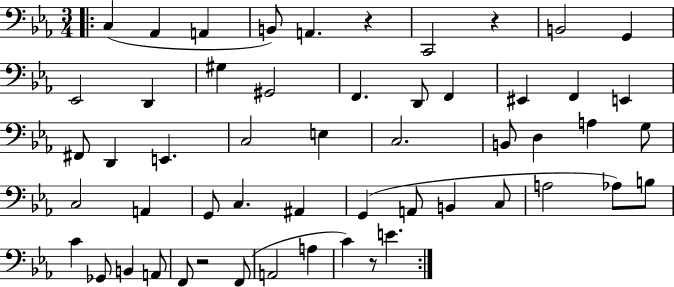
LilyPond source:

{
  \clef bass
  \numericTimeSignature
  \time 3/4
  \key ees \major
  \repeat volta 2 { \bar ".|:" c4( aes,4 a,4 | b,8) a,4. r4 | c,2 r4 | b,2 g,4 | \break ees,2 d,4 | gis4 gis,2 | f,4. d,8 f,4 | eis,4 f,4 e,4 | \break fis,8 d,4 e,4. | c2 e4 | c2. | b,8 d4 a4 g8 | \break c2 a,4 | g,8 c4. ais,4 | g,4( a,8 b,4 c8 | a2 aes8) b8 | \break c'4 ges,8 b,4 a,8 | f,8 r2 f,8( | a,2 a4 | c'4) r8 e'4. | \break }
}